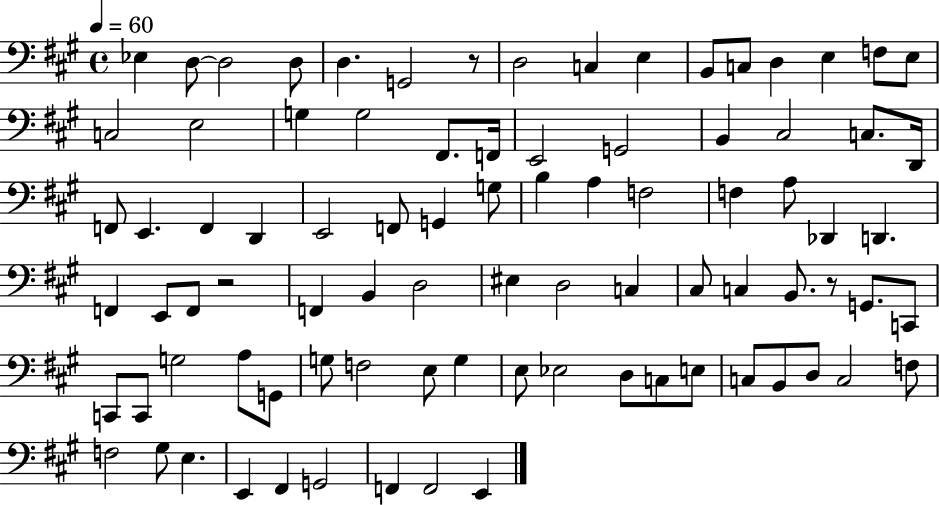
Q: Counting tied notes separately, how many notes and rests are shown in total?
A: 87